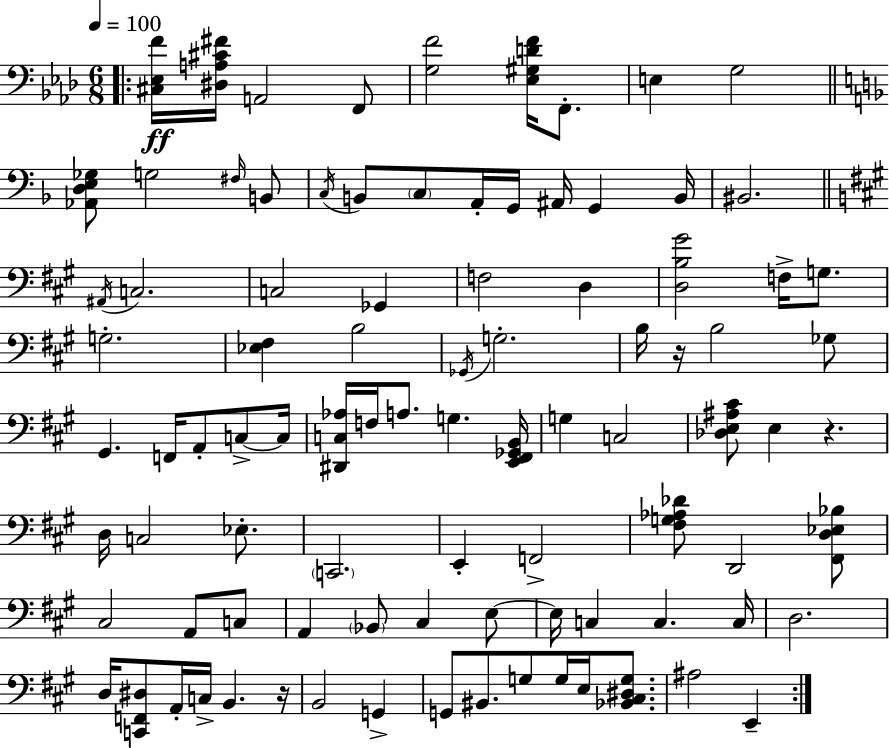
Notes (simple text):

[C#3,Eb3,F4]/s [D#3,A3,C#4,F#4]/s A2/h F2/e [G3,F4]/h [Eb3,G#3,D4,F4]/s F2/e. E3/q G3/h [Ab2,D3,E3,Gb3]/e G3/h {F#3/s} B2/e {C3/s} B2/e C3/e A2/s G2/s A#2/s G2/q B2/s B#2/h. {A#2/s} C3/h. C3/h Gb2/q F3/h D3/q [D3,B3,G#4]/h F3/s G3/e. G3/h. [Eb3,F#3]/q B3/h {Gb2/s} G3/h. B3/s R/s B3/h Gb3/e G#2/q. F2/s A2/e C3/e C3/s [D#2,C3,Ab3]/s F3/s A3/e. G3/q. [E2,F#2,Gb2,B2]/s G3/q C3/h [Db3,E3,A#3,C#4]/e E3/q R/q. D3/s C3/h Eb3/e. C2/h. E2/q F2/h [F#3,G3,Ab3,Db4]/e D2/h [F#2,D3,Eb3,Bb3]/e C#3/h A2/e C3/e A2/q Bb2/e C#3/q E3/e E3/s C3/q C3/q. C3/s D3/h. D3/s [C2,F2,D#3]/e A2/s C3/s B2/q. R/s B2/h G2/q G2/e B#2/e. G3/e G3/s E3/s [Bb2,C#3,D#3,G3]/e. A#3/h E2/q